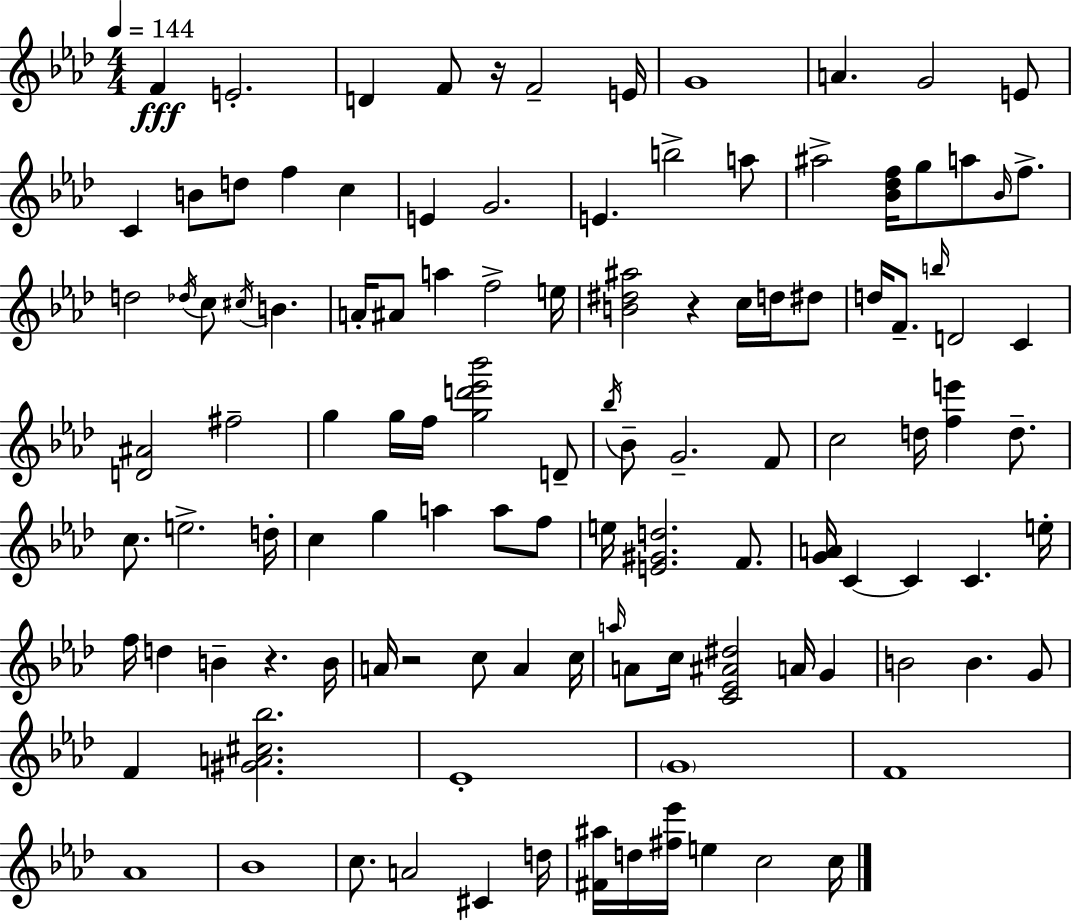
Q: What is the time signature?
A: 4/4